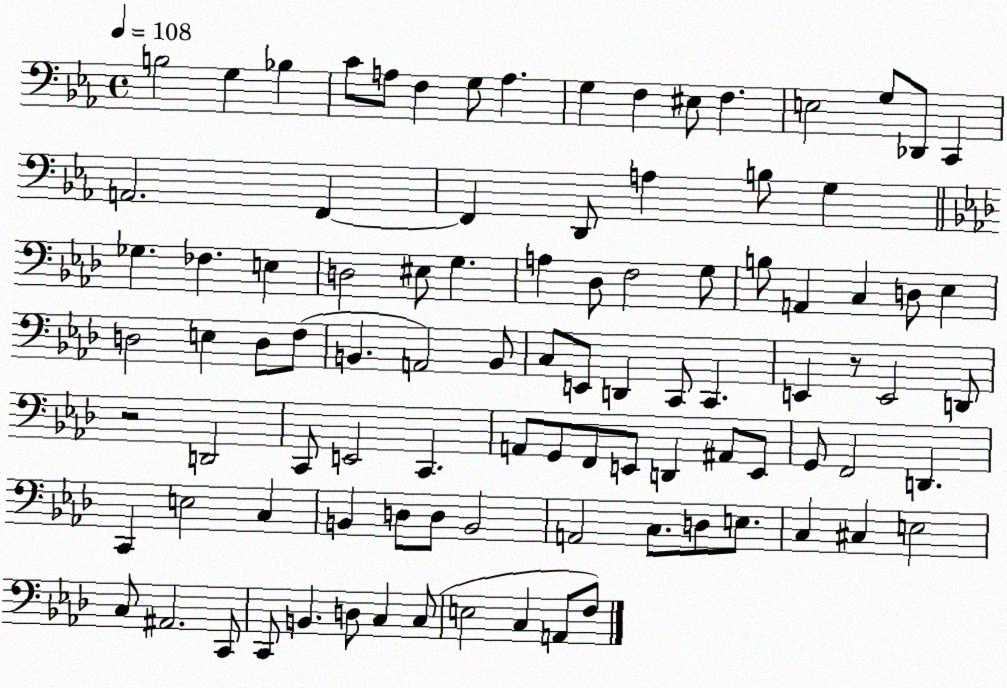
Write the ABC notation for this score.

X:1
T:
M:C
L:1/8
Q:1/4=108
K:Eb clef=bass
=B,4 G,2 _B,2 | C =A, F,2 G, =A,3 | G,2 F,2 ^E, F,3 | =E,4 G, _D,, C,,2 |
=A,,6 F,,2- | F,,2 D,, =A,2 =B, G,2 ||
K:Ab clef=bass
_G,3 _F,3 =E,2 | =D,4 ^E, G,3 | =A,2 D, F,4 G, | =B, =A,,2 C,2 =D, E,2 |
=D,4 =E,2 =D, (F, | =B,,3 =A,,4) =B,, | C, =E,, =D,,2 C,, C,,3 | =E,,2 z =E,,4 =D,, |
z4 =D,,4 | C,, =E,,4 C,,3 | =A,, G,, F,, =E,, =D,,2 ^A,, =E,, | G,, F,,4 =D,,3 |
C,,2 =E,4 C,2 | =B,,2 =D, =D, =B,,4 | =A,,4 C,3/2 =D, =E,3/2 | C,2 ^C,2 =E,4 |
C, ^A,,6 C,, | C,, =B,,3 =D, C,2 (C, | =E,4 C,2 =A,, F,) |]